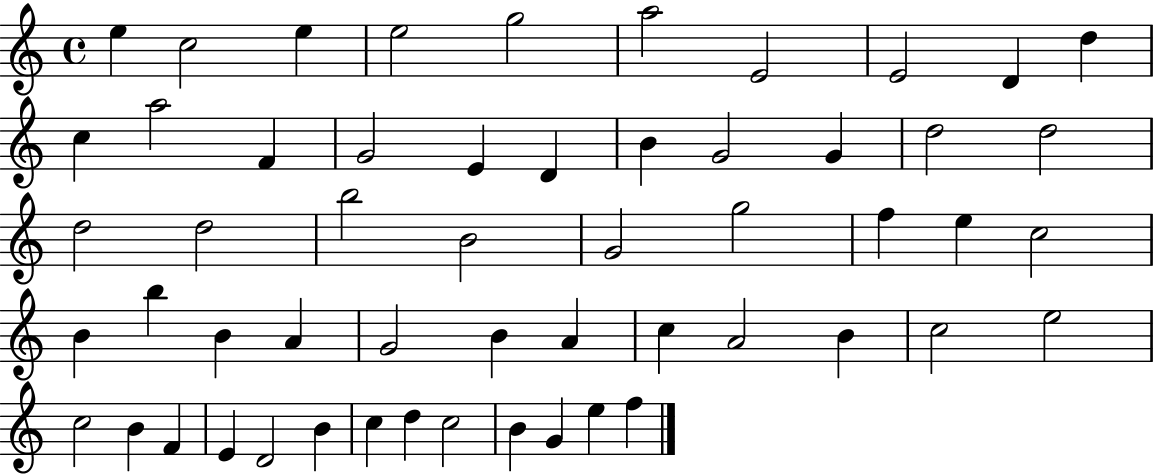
{
  \clef treble
  \time 4/4
  \defaultTimeSignature
  \key c \major
  e''4 c''2 e''4 | e''2 g''2 | a''2 e'2 | e'2 d'4 d''4 | \break c''4 a''2 f'4 | g'2 e'4 d'4 | b'4 g'2 g'4 | d''2 d''2 | \break d''2 d''2 | b''2 b'2 | g'2 g''2 | f''4 e''4 c''2 | \break b'4 b''4 b'4 a'4 | g'2 b'4 a'4 | c''4 a'2 b'4 | c''2 e''2 | \break c''2 b'4 f'4 | e'4 d'2 b'4 | c''4 d''4 c''2 | b'4 g'4 e''4 f''4 | \break \bar "|."
}